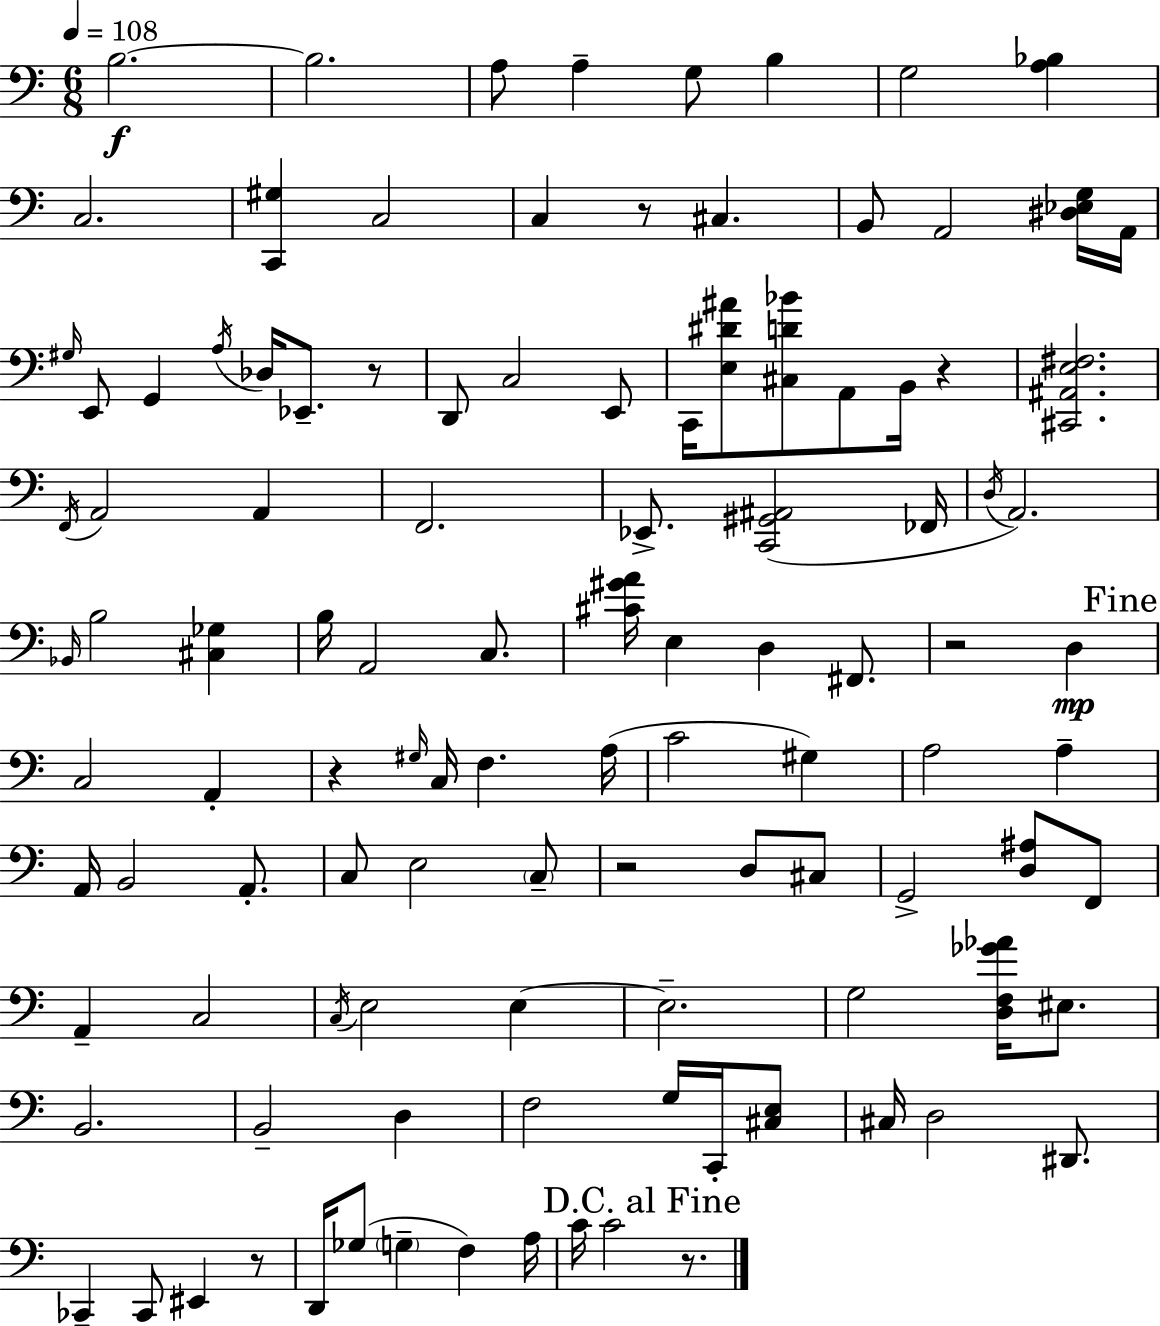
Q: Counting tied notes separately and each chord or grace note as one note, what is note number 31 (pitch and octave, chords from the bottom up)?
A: B2